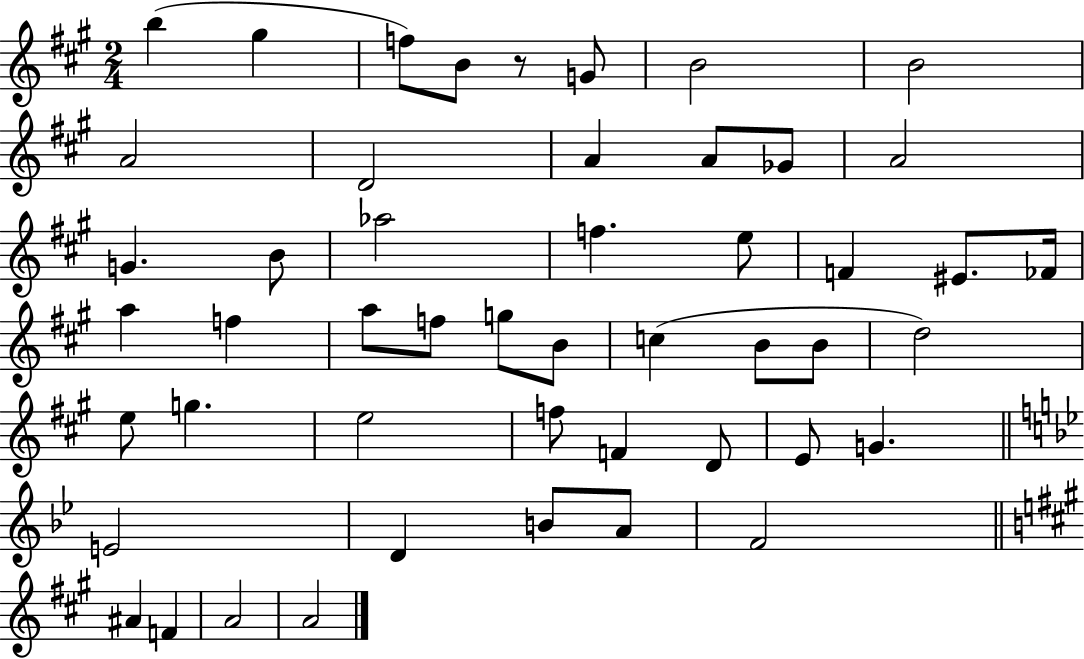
{
  \clef treble
  \numericTimeSignature
  \time 2/4
  \key a \major
  b''4( gis''4 | f''8) b'8 r8 g'8 | b'2 | b'2 | \break a'2 | d'2 | a'4 a'8 ges'8 | a'2 | \break g'4. b'8 | aes''2 | f''4. e''8 | f'4 eis'8. fes'16 | \break a''4 f''4 | a''8 f''8 g''8 b'8 | c''4( b'8 b'8 | d''2) | \break e''8 g''4. | e''2 | f''8 f'4 d'8 | e'8 g'4. | \break \bar "||" \break \key bes \major e'2 | d'4 b'8 a'8 | f'2 | \bar "||" \break \key a \major ais'4 f'4 | a'2 | a'2 | \bar "|."
}